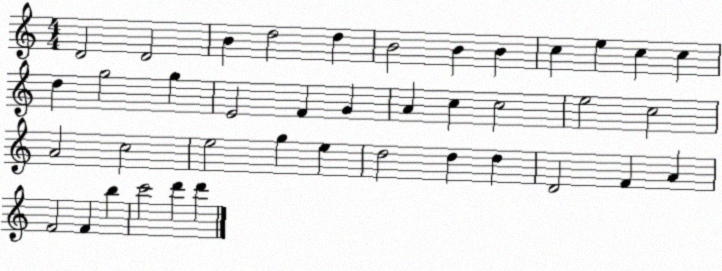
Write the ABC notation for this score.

X:1
T:
M:4/4
L:1/8
K:C
D4 D4 | B2 d4 d2 | B4 B2 B2 | c2 e2 c2 c2 |
d2 g4 g2 | E4 F2 G2 | A2 c2 c4 | e4 c4 |
A4 c4 | e4 g2 e2 | d4 d2 d2 | D4 F2 A2 |
F4 F2 b2 | c'4 d'2 d'2 |]